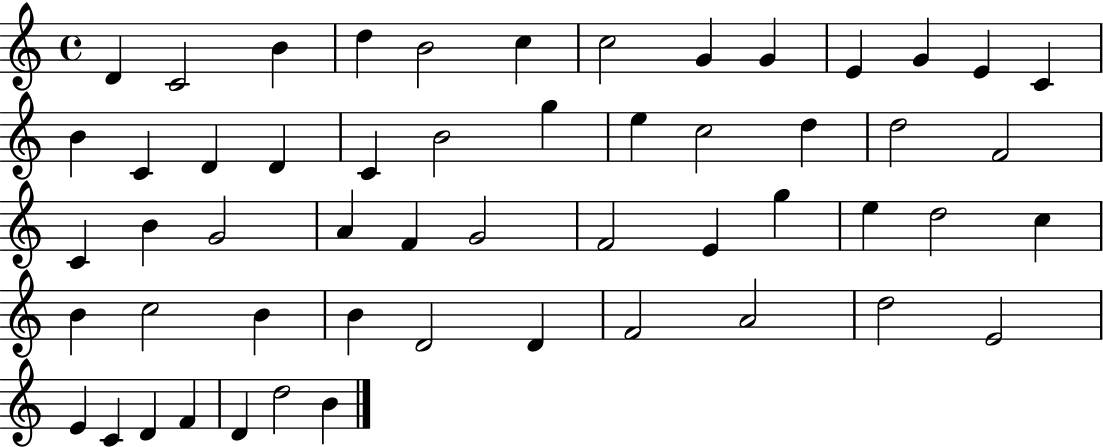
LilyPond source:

{
  \clef treble
  \time 4/4
  \defaultTimeSignature
  \key c \major
  d'4 c'2 b'4 | d''4 b'2 c''4 | c''2 g'4 g'4 | e'4 g'4 e'4 c'4 | \break b'4 c'4 d'4 d'4 | c'4 b'2 g''4 | e''4 c''2 d''4 | d''2 f'2 | \break c'4 b'4 g'2 | a'4 f'4 g'2 | f'2 e'4 g''4 | e''4 d''2 c''4 | \break b'4 c''2 b'4 | b'4 d'2 d'4 | f'2 a'2 | d''2 e'2 | \break e'4 c'4 d'4 f'4 | d'4 d''2 b'4 | \bar "|."
}